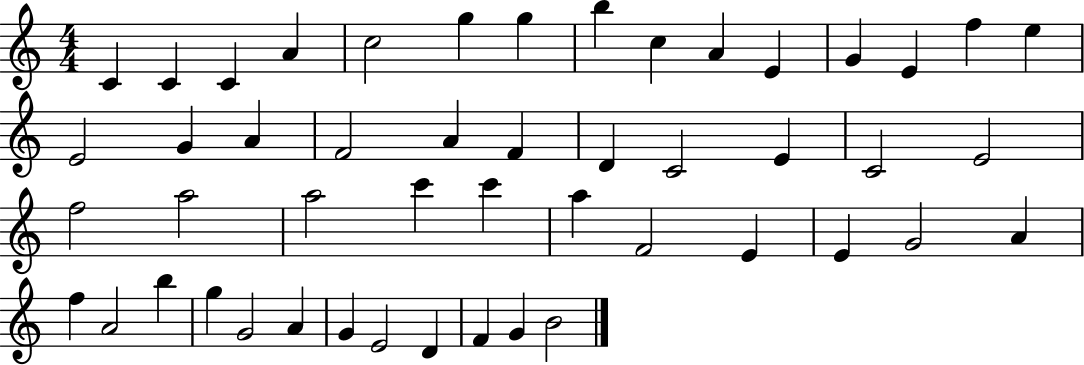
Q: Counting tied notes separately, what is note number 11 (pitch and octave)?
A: E4